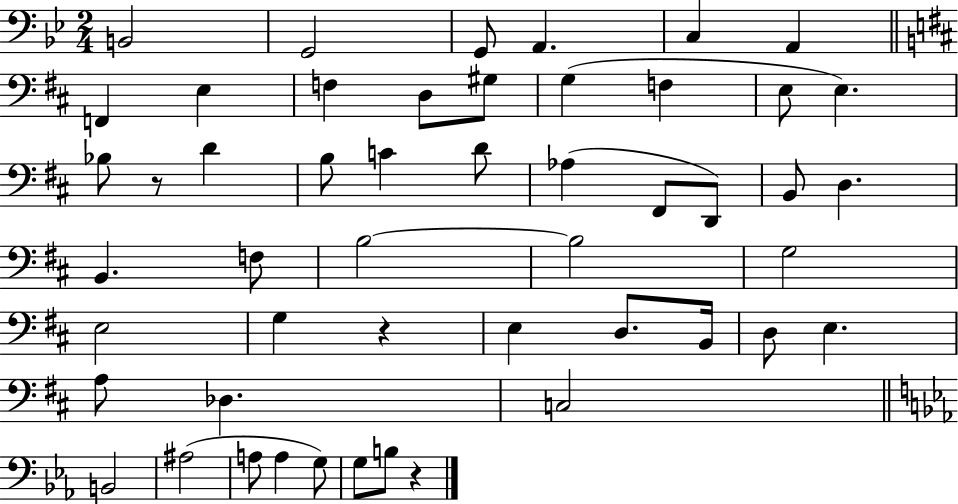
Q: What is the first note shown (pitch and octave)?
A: B2